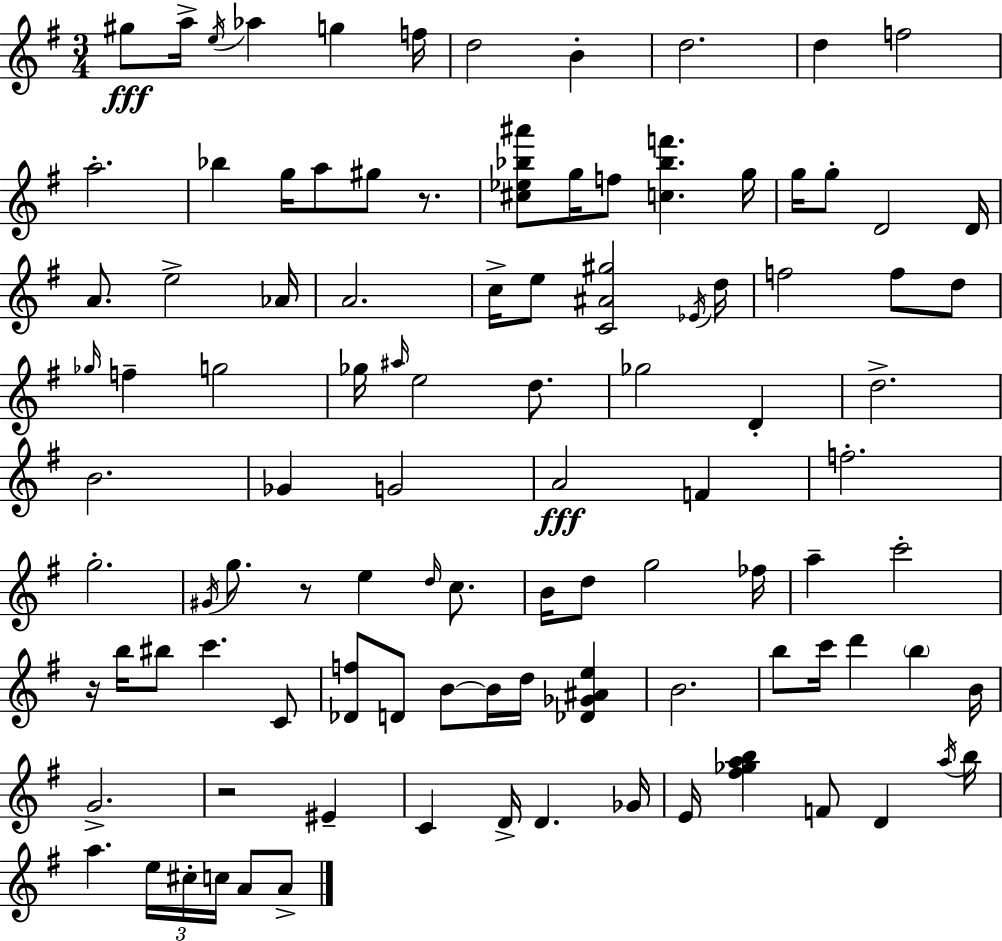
G#5/e A5/s {E5/s} Ab5/q G5/q F5/s D5/h B4/q D5/h. D5/q F5/h A5/h. Bb5/q G5/s A5/e G#5/e R/e. [C#5,Eb5,Bb5,A#6]/e G5/s F5/e [C5,Bb5,F6]/q. G5/s G5/s G5/e D4/h D4/s A4/e. E5/h Ab4/s A4/h. C5/s E5/e [C4,A#4,G#5]/h {Eb4/s} D5/s F5/h F5/e D5/e {Gb5/s} F5/q G5/h Gb5/s {A#5/s} E5/h D5/e. Gb5/h D4/q D5/h. B4/h. Gb4/q G4/h A4/h F4/q F5/h. G5/h. {G#4/s} G5/e. R/e E5/q {D5/s} C5/e. B4/s D5/e G5/h Fb5/s A5/q C6/h R/s B5/s B#5/e C6/q. C4/e [Db4,F5]/e D4/e B4/e B4/s D5/s [Db4,Gb4,A#4,E5]/q B4/h. B5/e C6/s D6/q B5/q B4/s G4/h. R/h E#4/q C4/q D4/s D4/q. Gb4/s E4/s [F#5,Gb5,A5,B5]/q F4/e D4/q {A5/s} B5/s A5/q. 3(E5/s C#5/s C5/s) A4/e A4/e